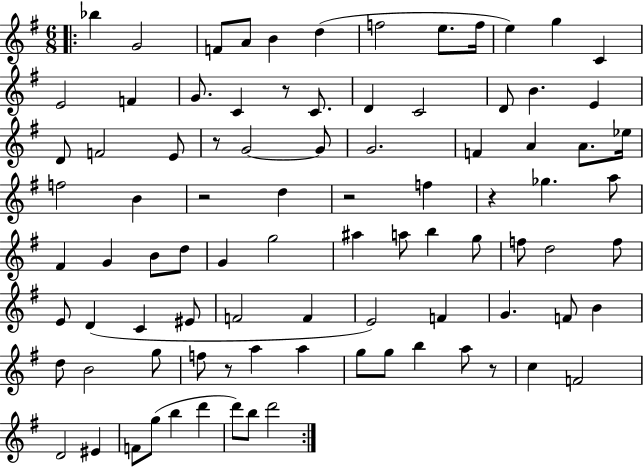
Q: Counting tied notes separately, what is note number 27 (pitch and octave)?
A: G4